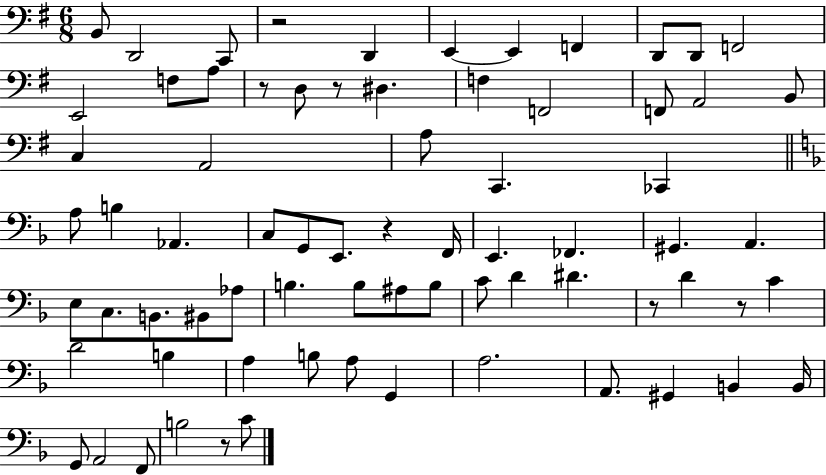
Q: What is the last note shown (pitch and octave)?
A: C4